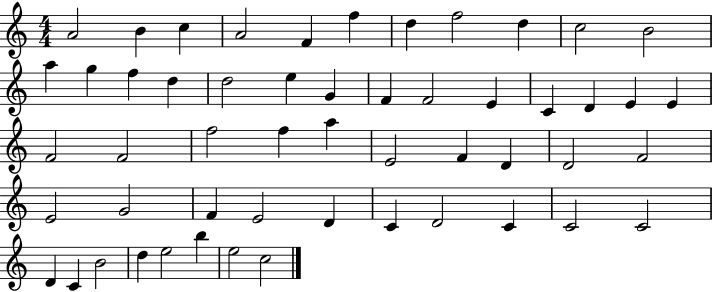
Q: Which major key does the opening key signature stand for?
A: C major